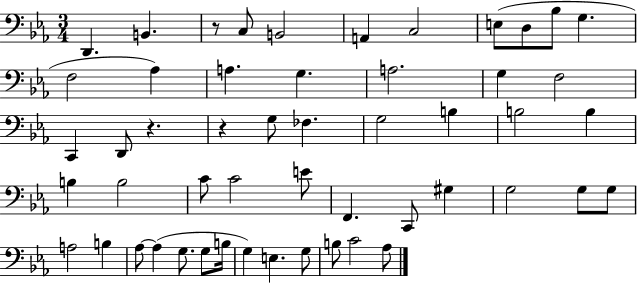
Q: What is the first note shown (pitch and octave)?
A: D2